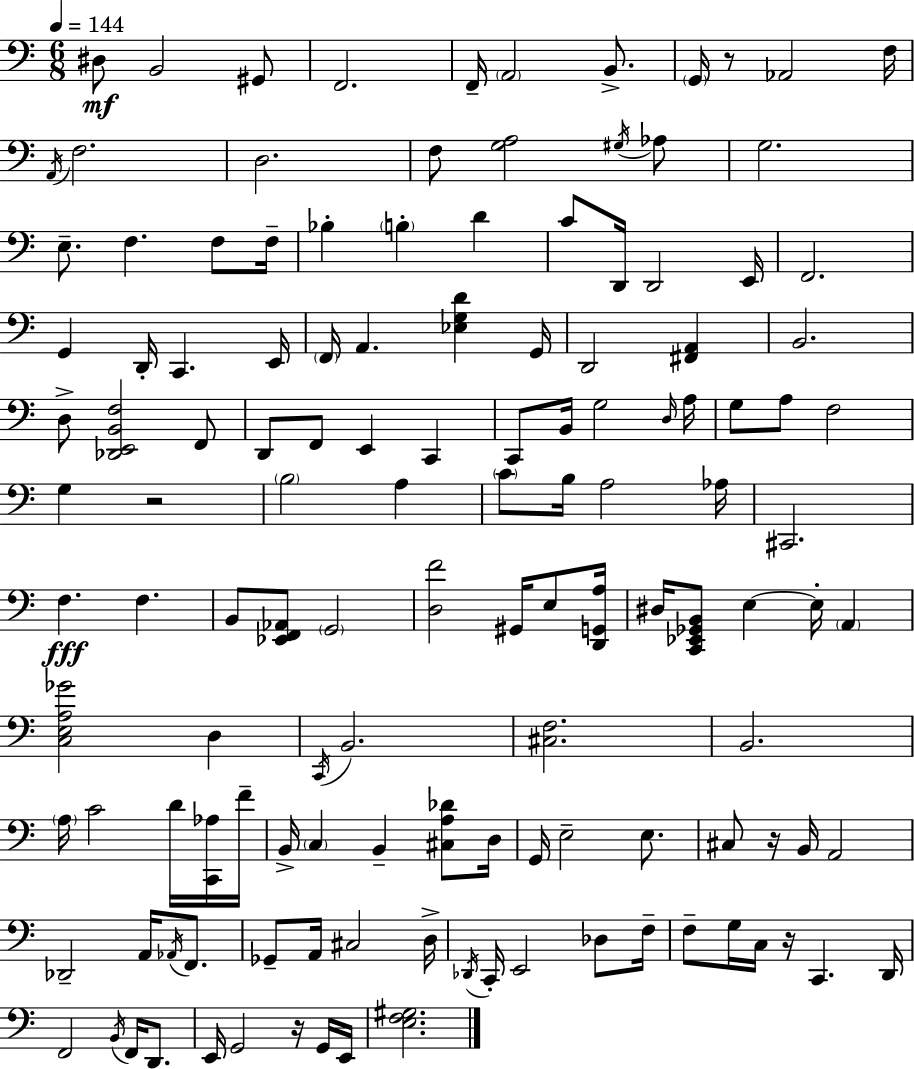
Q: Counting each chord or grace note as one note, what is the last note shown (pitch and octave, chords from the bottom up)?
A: [E3,F3,G#3]